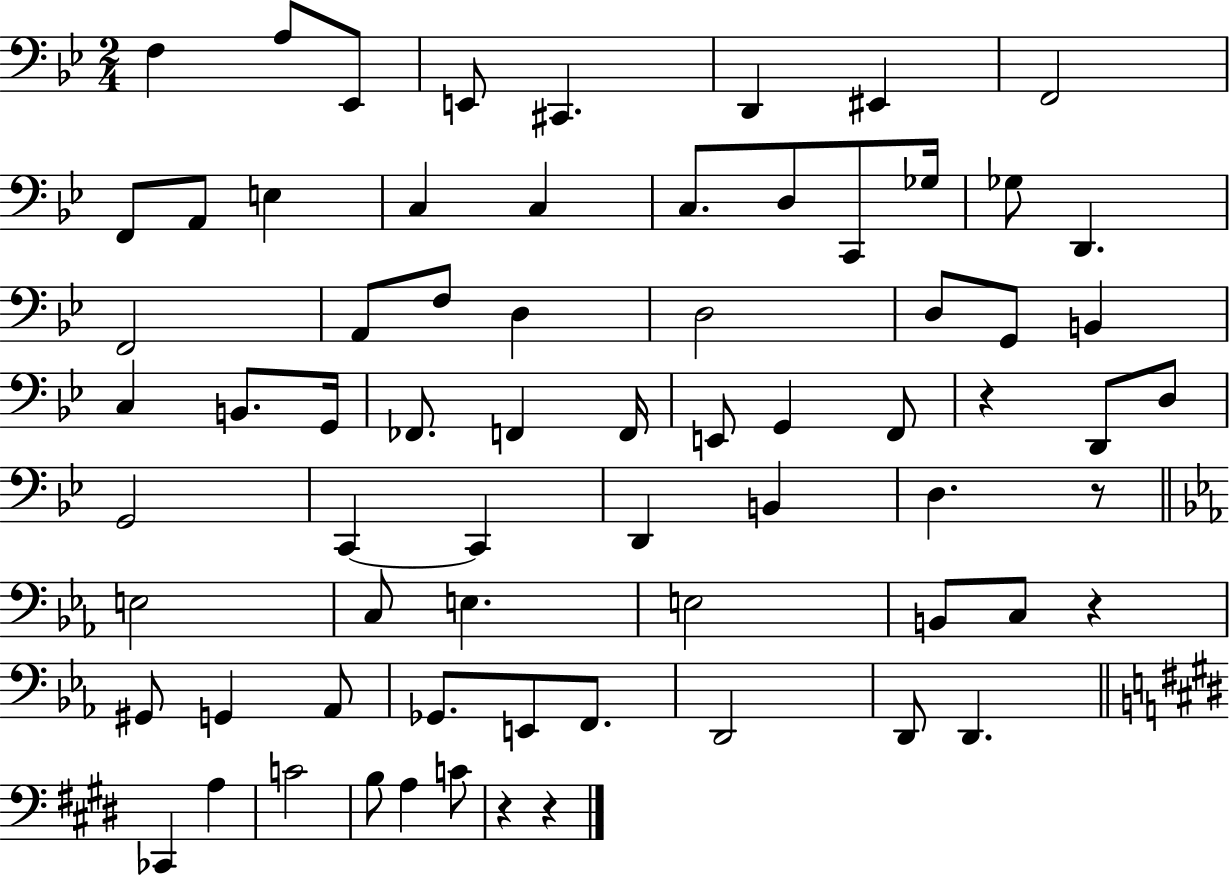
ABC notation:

X:1
T:
M:2/4
L:1/8
K:Bb clef=bass
F,2 A, E,, | =E,, ^C,,3 | D,,2 ^E,,2 | F,,4 |
F,, A,, =E,2 | C,2 C,2 | C,3/2 D, C,, _G,/2 | _G, D,,3 |
F,,4 | A,, F, D,2 | D,4 | D, G,, =B,,2 |
C,2 =B,,3/2 G,,/2 | _F,,3/2 =F,,2 =F,,/2 | =E,, G,,2 F,, | z2 D,, D, |
G,,4 | C,,2- C,,2 | D,,2 =B,,2 | D,3 z ||
K:Eb clef=bass
=E,4 | C, =E,3 | =E,4 | =B,, C, z2 |
^G,, =G,,2 A,, | _G,,3/2 =E,, F,,3/2 | D,,4 | D,, D,,3 ||
K:E clef=bass
_C,,2 A,2 | =C4 | B, A,2 =C | z2 z2 |]